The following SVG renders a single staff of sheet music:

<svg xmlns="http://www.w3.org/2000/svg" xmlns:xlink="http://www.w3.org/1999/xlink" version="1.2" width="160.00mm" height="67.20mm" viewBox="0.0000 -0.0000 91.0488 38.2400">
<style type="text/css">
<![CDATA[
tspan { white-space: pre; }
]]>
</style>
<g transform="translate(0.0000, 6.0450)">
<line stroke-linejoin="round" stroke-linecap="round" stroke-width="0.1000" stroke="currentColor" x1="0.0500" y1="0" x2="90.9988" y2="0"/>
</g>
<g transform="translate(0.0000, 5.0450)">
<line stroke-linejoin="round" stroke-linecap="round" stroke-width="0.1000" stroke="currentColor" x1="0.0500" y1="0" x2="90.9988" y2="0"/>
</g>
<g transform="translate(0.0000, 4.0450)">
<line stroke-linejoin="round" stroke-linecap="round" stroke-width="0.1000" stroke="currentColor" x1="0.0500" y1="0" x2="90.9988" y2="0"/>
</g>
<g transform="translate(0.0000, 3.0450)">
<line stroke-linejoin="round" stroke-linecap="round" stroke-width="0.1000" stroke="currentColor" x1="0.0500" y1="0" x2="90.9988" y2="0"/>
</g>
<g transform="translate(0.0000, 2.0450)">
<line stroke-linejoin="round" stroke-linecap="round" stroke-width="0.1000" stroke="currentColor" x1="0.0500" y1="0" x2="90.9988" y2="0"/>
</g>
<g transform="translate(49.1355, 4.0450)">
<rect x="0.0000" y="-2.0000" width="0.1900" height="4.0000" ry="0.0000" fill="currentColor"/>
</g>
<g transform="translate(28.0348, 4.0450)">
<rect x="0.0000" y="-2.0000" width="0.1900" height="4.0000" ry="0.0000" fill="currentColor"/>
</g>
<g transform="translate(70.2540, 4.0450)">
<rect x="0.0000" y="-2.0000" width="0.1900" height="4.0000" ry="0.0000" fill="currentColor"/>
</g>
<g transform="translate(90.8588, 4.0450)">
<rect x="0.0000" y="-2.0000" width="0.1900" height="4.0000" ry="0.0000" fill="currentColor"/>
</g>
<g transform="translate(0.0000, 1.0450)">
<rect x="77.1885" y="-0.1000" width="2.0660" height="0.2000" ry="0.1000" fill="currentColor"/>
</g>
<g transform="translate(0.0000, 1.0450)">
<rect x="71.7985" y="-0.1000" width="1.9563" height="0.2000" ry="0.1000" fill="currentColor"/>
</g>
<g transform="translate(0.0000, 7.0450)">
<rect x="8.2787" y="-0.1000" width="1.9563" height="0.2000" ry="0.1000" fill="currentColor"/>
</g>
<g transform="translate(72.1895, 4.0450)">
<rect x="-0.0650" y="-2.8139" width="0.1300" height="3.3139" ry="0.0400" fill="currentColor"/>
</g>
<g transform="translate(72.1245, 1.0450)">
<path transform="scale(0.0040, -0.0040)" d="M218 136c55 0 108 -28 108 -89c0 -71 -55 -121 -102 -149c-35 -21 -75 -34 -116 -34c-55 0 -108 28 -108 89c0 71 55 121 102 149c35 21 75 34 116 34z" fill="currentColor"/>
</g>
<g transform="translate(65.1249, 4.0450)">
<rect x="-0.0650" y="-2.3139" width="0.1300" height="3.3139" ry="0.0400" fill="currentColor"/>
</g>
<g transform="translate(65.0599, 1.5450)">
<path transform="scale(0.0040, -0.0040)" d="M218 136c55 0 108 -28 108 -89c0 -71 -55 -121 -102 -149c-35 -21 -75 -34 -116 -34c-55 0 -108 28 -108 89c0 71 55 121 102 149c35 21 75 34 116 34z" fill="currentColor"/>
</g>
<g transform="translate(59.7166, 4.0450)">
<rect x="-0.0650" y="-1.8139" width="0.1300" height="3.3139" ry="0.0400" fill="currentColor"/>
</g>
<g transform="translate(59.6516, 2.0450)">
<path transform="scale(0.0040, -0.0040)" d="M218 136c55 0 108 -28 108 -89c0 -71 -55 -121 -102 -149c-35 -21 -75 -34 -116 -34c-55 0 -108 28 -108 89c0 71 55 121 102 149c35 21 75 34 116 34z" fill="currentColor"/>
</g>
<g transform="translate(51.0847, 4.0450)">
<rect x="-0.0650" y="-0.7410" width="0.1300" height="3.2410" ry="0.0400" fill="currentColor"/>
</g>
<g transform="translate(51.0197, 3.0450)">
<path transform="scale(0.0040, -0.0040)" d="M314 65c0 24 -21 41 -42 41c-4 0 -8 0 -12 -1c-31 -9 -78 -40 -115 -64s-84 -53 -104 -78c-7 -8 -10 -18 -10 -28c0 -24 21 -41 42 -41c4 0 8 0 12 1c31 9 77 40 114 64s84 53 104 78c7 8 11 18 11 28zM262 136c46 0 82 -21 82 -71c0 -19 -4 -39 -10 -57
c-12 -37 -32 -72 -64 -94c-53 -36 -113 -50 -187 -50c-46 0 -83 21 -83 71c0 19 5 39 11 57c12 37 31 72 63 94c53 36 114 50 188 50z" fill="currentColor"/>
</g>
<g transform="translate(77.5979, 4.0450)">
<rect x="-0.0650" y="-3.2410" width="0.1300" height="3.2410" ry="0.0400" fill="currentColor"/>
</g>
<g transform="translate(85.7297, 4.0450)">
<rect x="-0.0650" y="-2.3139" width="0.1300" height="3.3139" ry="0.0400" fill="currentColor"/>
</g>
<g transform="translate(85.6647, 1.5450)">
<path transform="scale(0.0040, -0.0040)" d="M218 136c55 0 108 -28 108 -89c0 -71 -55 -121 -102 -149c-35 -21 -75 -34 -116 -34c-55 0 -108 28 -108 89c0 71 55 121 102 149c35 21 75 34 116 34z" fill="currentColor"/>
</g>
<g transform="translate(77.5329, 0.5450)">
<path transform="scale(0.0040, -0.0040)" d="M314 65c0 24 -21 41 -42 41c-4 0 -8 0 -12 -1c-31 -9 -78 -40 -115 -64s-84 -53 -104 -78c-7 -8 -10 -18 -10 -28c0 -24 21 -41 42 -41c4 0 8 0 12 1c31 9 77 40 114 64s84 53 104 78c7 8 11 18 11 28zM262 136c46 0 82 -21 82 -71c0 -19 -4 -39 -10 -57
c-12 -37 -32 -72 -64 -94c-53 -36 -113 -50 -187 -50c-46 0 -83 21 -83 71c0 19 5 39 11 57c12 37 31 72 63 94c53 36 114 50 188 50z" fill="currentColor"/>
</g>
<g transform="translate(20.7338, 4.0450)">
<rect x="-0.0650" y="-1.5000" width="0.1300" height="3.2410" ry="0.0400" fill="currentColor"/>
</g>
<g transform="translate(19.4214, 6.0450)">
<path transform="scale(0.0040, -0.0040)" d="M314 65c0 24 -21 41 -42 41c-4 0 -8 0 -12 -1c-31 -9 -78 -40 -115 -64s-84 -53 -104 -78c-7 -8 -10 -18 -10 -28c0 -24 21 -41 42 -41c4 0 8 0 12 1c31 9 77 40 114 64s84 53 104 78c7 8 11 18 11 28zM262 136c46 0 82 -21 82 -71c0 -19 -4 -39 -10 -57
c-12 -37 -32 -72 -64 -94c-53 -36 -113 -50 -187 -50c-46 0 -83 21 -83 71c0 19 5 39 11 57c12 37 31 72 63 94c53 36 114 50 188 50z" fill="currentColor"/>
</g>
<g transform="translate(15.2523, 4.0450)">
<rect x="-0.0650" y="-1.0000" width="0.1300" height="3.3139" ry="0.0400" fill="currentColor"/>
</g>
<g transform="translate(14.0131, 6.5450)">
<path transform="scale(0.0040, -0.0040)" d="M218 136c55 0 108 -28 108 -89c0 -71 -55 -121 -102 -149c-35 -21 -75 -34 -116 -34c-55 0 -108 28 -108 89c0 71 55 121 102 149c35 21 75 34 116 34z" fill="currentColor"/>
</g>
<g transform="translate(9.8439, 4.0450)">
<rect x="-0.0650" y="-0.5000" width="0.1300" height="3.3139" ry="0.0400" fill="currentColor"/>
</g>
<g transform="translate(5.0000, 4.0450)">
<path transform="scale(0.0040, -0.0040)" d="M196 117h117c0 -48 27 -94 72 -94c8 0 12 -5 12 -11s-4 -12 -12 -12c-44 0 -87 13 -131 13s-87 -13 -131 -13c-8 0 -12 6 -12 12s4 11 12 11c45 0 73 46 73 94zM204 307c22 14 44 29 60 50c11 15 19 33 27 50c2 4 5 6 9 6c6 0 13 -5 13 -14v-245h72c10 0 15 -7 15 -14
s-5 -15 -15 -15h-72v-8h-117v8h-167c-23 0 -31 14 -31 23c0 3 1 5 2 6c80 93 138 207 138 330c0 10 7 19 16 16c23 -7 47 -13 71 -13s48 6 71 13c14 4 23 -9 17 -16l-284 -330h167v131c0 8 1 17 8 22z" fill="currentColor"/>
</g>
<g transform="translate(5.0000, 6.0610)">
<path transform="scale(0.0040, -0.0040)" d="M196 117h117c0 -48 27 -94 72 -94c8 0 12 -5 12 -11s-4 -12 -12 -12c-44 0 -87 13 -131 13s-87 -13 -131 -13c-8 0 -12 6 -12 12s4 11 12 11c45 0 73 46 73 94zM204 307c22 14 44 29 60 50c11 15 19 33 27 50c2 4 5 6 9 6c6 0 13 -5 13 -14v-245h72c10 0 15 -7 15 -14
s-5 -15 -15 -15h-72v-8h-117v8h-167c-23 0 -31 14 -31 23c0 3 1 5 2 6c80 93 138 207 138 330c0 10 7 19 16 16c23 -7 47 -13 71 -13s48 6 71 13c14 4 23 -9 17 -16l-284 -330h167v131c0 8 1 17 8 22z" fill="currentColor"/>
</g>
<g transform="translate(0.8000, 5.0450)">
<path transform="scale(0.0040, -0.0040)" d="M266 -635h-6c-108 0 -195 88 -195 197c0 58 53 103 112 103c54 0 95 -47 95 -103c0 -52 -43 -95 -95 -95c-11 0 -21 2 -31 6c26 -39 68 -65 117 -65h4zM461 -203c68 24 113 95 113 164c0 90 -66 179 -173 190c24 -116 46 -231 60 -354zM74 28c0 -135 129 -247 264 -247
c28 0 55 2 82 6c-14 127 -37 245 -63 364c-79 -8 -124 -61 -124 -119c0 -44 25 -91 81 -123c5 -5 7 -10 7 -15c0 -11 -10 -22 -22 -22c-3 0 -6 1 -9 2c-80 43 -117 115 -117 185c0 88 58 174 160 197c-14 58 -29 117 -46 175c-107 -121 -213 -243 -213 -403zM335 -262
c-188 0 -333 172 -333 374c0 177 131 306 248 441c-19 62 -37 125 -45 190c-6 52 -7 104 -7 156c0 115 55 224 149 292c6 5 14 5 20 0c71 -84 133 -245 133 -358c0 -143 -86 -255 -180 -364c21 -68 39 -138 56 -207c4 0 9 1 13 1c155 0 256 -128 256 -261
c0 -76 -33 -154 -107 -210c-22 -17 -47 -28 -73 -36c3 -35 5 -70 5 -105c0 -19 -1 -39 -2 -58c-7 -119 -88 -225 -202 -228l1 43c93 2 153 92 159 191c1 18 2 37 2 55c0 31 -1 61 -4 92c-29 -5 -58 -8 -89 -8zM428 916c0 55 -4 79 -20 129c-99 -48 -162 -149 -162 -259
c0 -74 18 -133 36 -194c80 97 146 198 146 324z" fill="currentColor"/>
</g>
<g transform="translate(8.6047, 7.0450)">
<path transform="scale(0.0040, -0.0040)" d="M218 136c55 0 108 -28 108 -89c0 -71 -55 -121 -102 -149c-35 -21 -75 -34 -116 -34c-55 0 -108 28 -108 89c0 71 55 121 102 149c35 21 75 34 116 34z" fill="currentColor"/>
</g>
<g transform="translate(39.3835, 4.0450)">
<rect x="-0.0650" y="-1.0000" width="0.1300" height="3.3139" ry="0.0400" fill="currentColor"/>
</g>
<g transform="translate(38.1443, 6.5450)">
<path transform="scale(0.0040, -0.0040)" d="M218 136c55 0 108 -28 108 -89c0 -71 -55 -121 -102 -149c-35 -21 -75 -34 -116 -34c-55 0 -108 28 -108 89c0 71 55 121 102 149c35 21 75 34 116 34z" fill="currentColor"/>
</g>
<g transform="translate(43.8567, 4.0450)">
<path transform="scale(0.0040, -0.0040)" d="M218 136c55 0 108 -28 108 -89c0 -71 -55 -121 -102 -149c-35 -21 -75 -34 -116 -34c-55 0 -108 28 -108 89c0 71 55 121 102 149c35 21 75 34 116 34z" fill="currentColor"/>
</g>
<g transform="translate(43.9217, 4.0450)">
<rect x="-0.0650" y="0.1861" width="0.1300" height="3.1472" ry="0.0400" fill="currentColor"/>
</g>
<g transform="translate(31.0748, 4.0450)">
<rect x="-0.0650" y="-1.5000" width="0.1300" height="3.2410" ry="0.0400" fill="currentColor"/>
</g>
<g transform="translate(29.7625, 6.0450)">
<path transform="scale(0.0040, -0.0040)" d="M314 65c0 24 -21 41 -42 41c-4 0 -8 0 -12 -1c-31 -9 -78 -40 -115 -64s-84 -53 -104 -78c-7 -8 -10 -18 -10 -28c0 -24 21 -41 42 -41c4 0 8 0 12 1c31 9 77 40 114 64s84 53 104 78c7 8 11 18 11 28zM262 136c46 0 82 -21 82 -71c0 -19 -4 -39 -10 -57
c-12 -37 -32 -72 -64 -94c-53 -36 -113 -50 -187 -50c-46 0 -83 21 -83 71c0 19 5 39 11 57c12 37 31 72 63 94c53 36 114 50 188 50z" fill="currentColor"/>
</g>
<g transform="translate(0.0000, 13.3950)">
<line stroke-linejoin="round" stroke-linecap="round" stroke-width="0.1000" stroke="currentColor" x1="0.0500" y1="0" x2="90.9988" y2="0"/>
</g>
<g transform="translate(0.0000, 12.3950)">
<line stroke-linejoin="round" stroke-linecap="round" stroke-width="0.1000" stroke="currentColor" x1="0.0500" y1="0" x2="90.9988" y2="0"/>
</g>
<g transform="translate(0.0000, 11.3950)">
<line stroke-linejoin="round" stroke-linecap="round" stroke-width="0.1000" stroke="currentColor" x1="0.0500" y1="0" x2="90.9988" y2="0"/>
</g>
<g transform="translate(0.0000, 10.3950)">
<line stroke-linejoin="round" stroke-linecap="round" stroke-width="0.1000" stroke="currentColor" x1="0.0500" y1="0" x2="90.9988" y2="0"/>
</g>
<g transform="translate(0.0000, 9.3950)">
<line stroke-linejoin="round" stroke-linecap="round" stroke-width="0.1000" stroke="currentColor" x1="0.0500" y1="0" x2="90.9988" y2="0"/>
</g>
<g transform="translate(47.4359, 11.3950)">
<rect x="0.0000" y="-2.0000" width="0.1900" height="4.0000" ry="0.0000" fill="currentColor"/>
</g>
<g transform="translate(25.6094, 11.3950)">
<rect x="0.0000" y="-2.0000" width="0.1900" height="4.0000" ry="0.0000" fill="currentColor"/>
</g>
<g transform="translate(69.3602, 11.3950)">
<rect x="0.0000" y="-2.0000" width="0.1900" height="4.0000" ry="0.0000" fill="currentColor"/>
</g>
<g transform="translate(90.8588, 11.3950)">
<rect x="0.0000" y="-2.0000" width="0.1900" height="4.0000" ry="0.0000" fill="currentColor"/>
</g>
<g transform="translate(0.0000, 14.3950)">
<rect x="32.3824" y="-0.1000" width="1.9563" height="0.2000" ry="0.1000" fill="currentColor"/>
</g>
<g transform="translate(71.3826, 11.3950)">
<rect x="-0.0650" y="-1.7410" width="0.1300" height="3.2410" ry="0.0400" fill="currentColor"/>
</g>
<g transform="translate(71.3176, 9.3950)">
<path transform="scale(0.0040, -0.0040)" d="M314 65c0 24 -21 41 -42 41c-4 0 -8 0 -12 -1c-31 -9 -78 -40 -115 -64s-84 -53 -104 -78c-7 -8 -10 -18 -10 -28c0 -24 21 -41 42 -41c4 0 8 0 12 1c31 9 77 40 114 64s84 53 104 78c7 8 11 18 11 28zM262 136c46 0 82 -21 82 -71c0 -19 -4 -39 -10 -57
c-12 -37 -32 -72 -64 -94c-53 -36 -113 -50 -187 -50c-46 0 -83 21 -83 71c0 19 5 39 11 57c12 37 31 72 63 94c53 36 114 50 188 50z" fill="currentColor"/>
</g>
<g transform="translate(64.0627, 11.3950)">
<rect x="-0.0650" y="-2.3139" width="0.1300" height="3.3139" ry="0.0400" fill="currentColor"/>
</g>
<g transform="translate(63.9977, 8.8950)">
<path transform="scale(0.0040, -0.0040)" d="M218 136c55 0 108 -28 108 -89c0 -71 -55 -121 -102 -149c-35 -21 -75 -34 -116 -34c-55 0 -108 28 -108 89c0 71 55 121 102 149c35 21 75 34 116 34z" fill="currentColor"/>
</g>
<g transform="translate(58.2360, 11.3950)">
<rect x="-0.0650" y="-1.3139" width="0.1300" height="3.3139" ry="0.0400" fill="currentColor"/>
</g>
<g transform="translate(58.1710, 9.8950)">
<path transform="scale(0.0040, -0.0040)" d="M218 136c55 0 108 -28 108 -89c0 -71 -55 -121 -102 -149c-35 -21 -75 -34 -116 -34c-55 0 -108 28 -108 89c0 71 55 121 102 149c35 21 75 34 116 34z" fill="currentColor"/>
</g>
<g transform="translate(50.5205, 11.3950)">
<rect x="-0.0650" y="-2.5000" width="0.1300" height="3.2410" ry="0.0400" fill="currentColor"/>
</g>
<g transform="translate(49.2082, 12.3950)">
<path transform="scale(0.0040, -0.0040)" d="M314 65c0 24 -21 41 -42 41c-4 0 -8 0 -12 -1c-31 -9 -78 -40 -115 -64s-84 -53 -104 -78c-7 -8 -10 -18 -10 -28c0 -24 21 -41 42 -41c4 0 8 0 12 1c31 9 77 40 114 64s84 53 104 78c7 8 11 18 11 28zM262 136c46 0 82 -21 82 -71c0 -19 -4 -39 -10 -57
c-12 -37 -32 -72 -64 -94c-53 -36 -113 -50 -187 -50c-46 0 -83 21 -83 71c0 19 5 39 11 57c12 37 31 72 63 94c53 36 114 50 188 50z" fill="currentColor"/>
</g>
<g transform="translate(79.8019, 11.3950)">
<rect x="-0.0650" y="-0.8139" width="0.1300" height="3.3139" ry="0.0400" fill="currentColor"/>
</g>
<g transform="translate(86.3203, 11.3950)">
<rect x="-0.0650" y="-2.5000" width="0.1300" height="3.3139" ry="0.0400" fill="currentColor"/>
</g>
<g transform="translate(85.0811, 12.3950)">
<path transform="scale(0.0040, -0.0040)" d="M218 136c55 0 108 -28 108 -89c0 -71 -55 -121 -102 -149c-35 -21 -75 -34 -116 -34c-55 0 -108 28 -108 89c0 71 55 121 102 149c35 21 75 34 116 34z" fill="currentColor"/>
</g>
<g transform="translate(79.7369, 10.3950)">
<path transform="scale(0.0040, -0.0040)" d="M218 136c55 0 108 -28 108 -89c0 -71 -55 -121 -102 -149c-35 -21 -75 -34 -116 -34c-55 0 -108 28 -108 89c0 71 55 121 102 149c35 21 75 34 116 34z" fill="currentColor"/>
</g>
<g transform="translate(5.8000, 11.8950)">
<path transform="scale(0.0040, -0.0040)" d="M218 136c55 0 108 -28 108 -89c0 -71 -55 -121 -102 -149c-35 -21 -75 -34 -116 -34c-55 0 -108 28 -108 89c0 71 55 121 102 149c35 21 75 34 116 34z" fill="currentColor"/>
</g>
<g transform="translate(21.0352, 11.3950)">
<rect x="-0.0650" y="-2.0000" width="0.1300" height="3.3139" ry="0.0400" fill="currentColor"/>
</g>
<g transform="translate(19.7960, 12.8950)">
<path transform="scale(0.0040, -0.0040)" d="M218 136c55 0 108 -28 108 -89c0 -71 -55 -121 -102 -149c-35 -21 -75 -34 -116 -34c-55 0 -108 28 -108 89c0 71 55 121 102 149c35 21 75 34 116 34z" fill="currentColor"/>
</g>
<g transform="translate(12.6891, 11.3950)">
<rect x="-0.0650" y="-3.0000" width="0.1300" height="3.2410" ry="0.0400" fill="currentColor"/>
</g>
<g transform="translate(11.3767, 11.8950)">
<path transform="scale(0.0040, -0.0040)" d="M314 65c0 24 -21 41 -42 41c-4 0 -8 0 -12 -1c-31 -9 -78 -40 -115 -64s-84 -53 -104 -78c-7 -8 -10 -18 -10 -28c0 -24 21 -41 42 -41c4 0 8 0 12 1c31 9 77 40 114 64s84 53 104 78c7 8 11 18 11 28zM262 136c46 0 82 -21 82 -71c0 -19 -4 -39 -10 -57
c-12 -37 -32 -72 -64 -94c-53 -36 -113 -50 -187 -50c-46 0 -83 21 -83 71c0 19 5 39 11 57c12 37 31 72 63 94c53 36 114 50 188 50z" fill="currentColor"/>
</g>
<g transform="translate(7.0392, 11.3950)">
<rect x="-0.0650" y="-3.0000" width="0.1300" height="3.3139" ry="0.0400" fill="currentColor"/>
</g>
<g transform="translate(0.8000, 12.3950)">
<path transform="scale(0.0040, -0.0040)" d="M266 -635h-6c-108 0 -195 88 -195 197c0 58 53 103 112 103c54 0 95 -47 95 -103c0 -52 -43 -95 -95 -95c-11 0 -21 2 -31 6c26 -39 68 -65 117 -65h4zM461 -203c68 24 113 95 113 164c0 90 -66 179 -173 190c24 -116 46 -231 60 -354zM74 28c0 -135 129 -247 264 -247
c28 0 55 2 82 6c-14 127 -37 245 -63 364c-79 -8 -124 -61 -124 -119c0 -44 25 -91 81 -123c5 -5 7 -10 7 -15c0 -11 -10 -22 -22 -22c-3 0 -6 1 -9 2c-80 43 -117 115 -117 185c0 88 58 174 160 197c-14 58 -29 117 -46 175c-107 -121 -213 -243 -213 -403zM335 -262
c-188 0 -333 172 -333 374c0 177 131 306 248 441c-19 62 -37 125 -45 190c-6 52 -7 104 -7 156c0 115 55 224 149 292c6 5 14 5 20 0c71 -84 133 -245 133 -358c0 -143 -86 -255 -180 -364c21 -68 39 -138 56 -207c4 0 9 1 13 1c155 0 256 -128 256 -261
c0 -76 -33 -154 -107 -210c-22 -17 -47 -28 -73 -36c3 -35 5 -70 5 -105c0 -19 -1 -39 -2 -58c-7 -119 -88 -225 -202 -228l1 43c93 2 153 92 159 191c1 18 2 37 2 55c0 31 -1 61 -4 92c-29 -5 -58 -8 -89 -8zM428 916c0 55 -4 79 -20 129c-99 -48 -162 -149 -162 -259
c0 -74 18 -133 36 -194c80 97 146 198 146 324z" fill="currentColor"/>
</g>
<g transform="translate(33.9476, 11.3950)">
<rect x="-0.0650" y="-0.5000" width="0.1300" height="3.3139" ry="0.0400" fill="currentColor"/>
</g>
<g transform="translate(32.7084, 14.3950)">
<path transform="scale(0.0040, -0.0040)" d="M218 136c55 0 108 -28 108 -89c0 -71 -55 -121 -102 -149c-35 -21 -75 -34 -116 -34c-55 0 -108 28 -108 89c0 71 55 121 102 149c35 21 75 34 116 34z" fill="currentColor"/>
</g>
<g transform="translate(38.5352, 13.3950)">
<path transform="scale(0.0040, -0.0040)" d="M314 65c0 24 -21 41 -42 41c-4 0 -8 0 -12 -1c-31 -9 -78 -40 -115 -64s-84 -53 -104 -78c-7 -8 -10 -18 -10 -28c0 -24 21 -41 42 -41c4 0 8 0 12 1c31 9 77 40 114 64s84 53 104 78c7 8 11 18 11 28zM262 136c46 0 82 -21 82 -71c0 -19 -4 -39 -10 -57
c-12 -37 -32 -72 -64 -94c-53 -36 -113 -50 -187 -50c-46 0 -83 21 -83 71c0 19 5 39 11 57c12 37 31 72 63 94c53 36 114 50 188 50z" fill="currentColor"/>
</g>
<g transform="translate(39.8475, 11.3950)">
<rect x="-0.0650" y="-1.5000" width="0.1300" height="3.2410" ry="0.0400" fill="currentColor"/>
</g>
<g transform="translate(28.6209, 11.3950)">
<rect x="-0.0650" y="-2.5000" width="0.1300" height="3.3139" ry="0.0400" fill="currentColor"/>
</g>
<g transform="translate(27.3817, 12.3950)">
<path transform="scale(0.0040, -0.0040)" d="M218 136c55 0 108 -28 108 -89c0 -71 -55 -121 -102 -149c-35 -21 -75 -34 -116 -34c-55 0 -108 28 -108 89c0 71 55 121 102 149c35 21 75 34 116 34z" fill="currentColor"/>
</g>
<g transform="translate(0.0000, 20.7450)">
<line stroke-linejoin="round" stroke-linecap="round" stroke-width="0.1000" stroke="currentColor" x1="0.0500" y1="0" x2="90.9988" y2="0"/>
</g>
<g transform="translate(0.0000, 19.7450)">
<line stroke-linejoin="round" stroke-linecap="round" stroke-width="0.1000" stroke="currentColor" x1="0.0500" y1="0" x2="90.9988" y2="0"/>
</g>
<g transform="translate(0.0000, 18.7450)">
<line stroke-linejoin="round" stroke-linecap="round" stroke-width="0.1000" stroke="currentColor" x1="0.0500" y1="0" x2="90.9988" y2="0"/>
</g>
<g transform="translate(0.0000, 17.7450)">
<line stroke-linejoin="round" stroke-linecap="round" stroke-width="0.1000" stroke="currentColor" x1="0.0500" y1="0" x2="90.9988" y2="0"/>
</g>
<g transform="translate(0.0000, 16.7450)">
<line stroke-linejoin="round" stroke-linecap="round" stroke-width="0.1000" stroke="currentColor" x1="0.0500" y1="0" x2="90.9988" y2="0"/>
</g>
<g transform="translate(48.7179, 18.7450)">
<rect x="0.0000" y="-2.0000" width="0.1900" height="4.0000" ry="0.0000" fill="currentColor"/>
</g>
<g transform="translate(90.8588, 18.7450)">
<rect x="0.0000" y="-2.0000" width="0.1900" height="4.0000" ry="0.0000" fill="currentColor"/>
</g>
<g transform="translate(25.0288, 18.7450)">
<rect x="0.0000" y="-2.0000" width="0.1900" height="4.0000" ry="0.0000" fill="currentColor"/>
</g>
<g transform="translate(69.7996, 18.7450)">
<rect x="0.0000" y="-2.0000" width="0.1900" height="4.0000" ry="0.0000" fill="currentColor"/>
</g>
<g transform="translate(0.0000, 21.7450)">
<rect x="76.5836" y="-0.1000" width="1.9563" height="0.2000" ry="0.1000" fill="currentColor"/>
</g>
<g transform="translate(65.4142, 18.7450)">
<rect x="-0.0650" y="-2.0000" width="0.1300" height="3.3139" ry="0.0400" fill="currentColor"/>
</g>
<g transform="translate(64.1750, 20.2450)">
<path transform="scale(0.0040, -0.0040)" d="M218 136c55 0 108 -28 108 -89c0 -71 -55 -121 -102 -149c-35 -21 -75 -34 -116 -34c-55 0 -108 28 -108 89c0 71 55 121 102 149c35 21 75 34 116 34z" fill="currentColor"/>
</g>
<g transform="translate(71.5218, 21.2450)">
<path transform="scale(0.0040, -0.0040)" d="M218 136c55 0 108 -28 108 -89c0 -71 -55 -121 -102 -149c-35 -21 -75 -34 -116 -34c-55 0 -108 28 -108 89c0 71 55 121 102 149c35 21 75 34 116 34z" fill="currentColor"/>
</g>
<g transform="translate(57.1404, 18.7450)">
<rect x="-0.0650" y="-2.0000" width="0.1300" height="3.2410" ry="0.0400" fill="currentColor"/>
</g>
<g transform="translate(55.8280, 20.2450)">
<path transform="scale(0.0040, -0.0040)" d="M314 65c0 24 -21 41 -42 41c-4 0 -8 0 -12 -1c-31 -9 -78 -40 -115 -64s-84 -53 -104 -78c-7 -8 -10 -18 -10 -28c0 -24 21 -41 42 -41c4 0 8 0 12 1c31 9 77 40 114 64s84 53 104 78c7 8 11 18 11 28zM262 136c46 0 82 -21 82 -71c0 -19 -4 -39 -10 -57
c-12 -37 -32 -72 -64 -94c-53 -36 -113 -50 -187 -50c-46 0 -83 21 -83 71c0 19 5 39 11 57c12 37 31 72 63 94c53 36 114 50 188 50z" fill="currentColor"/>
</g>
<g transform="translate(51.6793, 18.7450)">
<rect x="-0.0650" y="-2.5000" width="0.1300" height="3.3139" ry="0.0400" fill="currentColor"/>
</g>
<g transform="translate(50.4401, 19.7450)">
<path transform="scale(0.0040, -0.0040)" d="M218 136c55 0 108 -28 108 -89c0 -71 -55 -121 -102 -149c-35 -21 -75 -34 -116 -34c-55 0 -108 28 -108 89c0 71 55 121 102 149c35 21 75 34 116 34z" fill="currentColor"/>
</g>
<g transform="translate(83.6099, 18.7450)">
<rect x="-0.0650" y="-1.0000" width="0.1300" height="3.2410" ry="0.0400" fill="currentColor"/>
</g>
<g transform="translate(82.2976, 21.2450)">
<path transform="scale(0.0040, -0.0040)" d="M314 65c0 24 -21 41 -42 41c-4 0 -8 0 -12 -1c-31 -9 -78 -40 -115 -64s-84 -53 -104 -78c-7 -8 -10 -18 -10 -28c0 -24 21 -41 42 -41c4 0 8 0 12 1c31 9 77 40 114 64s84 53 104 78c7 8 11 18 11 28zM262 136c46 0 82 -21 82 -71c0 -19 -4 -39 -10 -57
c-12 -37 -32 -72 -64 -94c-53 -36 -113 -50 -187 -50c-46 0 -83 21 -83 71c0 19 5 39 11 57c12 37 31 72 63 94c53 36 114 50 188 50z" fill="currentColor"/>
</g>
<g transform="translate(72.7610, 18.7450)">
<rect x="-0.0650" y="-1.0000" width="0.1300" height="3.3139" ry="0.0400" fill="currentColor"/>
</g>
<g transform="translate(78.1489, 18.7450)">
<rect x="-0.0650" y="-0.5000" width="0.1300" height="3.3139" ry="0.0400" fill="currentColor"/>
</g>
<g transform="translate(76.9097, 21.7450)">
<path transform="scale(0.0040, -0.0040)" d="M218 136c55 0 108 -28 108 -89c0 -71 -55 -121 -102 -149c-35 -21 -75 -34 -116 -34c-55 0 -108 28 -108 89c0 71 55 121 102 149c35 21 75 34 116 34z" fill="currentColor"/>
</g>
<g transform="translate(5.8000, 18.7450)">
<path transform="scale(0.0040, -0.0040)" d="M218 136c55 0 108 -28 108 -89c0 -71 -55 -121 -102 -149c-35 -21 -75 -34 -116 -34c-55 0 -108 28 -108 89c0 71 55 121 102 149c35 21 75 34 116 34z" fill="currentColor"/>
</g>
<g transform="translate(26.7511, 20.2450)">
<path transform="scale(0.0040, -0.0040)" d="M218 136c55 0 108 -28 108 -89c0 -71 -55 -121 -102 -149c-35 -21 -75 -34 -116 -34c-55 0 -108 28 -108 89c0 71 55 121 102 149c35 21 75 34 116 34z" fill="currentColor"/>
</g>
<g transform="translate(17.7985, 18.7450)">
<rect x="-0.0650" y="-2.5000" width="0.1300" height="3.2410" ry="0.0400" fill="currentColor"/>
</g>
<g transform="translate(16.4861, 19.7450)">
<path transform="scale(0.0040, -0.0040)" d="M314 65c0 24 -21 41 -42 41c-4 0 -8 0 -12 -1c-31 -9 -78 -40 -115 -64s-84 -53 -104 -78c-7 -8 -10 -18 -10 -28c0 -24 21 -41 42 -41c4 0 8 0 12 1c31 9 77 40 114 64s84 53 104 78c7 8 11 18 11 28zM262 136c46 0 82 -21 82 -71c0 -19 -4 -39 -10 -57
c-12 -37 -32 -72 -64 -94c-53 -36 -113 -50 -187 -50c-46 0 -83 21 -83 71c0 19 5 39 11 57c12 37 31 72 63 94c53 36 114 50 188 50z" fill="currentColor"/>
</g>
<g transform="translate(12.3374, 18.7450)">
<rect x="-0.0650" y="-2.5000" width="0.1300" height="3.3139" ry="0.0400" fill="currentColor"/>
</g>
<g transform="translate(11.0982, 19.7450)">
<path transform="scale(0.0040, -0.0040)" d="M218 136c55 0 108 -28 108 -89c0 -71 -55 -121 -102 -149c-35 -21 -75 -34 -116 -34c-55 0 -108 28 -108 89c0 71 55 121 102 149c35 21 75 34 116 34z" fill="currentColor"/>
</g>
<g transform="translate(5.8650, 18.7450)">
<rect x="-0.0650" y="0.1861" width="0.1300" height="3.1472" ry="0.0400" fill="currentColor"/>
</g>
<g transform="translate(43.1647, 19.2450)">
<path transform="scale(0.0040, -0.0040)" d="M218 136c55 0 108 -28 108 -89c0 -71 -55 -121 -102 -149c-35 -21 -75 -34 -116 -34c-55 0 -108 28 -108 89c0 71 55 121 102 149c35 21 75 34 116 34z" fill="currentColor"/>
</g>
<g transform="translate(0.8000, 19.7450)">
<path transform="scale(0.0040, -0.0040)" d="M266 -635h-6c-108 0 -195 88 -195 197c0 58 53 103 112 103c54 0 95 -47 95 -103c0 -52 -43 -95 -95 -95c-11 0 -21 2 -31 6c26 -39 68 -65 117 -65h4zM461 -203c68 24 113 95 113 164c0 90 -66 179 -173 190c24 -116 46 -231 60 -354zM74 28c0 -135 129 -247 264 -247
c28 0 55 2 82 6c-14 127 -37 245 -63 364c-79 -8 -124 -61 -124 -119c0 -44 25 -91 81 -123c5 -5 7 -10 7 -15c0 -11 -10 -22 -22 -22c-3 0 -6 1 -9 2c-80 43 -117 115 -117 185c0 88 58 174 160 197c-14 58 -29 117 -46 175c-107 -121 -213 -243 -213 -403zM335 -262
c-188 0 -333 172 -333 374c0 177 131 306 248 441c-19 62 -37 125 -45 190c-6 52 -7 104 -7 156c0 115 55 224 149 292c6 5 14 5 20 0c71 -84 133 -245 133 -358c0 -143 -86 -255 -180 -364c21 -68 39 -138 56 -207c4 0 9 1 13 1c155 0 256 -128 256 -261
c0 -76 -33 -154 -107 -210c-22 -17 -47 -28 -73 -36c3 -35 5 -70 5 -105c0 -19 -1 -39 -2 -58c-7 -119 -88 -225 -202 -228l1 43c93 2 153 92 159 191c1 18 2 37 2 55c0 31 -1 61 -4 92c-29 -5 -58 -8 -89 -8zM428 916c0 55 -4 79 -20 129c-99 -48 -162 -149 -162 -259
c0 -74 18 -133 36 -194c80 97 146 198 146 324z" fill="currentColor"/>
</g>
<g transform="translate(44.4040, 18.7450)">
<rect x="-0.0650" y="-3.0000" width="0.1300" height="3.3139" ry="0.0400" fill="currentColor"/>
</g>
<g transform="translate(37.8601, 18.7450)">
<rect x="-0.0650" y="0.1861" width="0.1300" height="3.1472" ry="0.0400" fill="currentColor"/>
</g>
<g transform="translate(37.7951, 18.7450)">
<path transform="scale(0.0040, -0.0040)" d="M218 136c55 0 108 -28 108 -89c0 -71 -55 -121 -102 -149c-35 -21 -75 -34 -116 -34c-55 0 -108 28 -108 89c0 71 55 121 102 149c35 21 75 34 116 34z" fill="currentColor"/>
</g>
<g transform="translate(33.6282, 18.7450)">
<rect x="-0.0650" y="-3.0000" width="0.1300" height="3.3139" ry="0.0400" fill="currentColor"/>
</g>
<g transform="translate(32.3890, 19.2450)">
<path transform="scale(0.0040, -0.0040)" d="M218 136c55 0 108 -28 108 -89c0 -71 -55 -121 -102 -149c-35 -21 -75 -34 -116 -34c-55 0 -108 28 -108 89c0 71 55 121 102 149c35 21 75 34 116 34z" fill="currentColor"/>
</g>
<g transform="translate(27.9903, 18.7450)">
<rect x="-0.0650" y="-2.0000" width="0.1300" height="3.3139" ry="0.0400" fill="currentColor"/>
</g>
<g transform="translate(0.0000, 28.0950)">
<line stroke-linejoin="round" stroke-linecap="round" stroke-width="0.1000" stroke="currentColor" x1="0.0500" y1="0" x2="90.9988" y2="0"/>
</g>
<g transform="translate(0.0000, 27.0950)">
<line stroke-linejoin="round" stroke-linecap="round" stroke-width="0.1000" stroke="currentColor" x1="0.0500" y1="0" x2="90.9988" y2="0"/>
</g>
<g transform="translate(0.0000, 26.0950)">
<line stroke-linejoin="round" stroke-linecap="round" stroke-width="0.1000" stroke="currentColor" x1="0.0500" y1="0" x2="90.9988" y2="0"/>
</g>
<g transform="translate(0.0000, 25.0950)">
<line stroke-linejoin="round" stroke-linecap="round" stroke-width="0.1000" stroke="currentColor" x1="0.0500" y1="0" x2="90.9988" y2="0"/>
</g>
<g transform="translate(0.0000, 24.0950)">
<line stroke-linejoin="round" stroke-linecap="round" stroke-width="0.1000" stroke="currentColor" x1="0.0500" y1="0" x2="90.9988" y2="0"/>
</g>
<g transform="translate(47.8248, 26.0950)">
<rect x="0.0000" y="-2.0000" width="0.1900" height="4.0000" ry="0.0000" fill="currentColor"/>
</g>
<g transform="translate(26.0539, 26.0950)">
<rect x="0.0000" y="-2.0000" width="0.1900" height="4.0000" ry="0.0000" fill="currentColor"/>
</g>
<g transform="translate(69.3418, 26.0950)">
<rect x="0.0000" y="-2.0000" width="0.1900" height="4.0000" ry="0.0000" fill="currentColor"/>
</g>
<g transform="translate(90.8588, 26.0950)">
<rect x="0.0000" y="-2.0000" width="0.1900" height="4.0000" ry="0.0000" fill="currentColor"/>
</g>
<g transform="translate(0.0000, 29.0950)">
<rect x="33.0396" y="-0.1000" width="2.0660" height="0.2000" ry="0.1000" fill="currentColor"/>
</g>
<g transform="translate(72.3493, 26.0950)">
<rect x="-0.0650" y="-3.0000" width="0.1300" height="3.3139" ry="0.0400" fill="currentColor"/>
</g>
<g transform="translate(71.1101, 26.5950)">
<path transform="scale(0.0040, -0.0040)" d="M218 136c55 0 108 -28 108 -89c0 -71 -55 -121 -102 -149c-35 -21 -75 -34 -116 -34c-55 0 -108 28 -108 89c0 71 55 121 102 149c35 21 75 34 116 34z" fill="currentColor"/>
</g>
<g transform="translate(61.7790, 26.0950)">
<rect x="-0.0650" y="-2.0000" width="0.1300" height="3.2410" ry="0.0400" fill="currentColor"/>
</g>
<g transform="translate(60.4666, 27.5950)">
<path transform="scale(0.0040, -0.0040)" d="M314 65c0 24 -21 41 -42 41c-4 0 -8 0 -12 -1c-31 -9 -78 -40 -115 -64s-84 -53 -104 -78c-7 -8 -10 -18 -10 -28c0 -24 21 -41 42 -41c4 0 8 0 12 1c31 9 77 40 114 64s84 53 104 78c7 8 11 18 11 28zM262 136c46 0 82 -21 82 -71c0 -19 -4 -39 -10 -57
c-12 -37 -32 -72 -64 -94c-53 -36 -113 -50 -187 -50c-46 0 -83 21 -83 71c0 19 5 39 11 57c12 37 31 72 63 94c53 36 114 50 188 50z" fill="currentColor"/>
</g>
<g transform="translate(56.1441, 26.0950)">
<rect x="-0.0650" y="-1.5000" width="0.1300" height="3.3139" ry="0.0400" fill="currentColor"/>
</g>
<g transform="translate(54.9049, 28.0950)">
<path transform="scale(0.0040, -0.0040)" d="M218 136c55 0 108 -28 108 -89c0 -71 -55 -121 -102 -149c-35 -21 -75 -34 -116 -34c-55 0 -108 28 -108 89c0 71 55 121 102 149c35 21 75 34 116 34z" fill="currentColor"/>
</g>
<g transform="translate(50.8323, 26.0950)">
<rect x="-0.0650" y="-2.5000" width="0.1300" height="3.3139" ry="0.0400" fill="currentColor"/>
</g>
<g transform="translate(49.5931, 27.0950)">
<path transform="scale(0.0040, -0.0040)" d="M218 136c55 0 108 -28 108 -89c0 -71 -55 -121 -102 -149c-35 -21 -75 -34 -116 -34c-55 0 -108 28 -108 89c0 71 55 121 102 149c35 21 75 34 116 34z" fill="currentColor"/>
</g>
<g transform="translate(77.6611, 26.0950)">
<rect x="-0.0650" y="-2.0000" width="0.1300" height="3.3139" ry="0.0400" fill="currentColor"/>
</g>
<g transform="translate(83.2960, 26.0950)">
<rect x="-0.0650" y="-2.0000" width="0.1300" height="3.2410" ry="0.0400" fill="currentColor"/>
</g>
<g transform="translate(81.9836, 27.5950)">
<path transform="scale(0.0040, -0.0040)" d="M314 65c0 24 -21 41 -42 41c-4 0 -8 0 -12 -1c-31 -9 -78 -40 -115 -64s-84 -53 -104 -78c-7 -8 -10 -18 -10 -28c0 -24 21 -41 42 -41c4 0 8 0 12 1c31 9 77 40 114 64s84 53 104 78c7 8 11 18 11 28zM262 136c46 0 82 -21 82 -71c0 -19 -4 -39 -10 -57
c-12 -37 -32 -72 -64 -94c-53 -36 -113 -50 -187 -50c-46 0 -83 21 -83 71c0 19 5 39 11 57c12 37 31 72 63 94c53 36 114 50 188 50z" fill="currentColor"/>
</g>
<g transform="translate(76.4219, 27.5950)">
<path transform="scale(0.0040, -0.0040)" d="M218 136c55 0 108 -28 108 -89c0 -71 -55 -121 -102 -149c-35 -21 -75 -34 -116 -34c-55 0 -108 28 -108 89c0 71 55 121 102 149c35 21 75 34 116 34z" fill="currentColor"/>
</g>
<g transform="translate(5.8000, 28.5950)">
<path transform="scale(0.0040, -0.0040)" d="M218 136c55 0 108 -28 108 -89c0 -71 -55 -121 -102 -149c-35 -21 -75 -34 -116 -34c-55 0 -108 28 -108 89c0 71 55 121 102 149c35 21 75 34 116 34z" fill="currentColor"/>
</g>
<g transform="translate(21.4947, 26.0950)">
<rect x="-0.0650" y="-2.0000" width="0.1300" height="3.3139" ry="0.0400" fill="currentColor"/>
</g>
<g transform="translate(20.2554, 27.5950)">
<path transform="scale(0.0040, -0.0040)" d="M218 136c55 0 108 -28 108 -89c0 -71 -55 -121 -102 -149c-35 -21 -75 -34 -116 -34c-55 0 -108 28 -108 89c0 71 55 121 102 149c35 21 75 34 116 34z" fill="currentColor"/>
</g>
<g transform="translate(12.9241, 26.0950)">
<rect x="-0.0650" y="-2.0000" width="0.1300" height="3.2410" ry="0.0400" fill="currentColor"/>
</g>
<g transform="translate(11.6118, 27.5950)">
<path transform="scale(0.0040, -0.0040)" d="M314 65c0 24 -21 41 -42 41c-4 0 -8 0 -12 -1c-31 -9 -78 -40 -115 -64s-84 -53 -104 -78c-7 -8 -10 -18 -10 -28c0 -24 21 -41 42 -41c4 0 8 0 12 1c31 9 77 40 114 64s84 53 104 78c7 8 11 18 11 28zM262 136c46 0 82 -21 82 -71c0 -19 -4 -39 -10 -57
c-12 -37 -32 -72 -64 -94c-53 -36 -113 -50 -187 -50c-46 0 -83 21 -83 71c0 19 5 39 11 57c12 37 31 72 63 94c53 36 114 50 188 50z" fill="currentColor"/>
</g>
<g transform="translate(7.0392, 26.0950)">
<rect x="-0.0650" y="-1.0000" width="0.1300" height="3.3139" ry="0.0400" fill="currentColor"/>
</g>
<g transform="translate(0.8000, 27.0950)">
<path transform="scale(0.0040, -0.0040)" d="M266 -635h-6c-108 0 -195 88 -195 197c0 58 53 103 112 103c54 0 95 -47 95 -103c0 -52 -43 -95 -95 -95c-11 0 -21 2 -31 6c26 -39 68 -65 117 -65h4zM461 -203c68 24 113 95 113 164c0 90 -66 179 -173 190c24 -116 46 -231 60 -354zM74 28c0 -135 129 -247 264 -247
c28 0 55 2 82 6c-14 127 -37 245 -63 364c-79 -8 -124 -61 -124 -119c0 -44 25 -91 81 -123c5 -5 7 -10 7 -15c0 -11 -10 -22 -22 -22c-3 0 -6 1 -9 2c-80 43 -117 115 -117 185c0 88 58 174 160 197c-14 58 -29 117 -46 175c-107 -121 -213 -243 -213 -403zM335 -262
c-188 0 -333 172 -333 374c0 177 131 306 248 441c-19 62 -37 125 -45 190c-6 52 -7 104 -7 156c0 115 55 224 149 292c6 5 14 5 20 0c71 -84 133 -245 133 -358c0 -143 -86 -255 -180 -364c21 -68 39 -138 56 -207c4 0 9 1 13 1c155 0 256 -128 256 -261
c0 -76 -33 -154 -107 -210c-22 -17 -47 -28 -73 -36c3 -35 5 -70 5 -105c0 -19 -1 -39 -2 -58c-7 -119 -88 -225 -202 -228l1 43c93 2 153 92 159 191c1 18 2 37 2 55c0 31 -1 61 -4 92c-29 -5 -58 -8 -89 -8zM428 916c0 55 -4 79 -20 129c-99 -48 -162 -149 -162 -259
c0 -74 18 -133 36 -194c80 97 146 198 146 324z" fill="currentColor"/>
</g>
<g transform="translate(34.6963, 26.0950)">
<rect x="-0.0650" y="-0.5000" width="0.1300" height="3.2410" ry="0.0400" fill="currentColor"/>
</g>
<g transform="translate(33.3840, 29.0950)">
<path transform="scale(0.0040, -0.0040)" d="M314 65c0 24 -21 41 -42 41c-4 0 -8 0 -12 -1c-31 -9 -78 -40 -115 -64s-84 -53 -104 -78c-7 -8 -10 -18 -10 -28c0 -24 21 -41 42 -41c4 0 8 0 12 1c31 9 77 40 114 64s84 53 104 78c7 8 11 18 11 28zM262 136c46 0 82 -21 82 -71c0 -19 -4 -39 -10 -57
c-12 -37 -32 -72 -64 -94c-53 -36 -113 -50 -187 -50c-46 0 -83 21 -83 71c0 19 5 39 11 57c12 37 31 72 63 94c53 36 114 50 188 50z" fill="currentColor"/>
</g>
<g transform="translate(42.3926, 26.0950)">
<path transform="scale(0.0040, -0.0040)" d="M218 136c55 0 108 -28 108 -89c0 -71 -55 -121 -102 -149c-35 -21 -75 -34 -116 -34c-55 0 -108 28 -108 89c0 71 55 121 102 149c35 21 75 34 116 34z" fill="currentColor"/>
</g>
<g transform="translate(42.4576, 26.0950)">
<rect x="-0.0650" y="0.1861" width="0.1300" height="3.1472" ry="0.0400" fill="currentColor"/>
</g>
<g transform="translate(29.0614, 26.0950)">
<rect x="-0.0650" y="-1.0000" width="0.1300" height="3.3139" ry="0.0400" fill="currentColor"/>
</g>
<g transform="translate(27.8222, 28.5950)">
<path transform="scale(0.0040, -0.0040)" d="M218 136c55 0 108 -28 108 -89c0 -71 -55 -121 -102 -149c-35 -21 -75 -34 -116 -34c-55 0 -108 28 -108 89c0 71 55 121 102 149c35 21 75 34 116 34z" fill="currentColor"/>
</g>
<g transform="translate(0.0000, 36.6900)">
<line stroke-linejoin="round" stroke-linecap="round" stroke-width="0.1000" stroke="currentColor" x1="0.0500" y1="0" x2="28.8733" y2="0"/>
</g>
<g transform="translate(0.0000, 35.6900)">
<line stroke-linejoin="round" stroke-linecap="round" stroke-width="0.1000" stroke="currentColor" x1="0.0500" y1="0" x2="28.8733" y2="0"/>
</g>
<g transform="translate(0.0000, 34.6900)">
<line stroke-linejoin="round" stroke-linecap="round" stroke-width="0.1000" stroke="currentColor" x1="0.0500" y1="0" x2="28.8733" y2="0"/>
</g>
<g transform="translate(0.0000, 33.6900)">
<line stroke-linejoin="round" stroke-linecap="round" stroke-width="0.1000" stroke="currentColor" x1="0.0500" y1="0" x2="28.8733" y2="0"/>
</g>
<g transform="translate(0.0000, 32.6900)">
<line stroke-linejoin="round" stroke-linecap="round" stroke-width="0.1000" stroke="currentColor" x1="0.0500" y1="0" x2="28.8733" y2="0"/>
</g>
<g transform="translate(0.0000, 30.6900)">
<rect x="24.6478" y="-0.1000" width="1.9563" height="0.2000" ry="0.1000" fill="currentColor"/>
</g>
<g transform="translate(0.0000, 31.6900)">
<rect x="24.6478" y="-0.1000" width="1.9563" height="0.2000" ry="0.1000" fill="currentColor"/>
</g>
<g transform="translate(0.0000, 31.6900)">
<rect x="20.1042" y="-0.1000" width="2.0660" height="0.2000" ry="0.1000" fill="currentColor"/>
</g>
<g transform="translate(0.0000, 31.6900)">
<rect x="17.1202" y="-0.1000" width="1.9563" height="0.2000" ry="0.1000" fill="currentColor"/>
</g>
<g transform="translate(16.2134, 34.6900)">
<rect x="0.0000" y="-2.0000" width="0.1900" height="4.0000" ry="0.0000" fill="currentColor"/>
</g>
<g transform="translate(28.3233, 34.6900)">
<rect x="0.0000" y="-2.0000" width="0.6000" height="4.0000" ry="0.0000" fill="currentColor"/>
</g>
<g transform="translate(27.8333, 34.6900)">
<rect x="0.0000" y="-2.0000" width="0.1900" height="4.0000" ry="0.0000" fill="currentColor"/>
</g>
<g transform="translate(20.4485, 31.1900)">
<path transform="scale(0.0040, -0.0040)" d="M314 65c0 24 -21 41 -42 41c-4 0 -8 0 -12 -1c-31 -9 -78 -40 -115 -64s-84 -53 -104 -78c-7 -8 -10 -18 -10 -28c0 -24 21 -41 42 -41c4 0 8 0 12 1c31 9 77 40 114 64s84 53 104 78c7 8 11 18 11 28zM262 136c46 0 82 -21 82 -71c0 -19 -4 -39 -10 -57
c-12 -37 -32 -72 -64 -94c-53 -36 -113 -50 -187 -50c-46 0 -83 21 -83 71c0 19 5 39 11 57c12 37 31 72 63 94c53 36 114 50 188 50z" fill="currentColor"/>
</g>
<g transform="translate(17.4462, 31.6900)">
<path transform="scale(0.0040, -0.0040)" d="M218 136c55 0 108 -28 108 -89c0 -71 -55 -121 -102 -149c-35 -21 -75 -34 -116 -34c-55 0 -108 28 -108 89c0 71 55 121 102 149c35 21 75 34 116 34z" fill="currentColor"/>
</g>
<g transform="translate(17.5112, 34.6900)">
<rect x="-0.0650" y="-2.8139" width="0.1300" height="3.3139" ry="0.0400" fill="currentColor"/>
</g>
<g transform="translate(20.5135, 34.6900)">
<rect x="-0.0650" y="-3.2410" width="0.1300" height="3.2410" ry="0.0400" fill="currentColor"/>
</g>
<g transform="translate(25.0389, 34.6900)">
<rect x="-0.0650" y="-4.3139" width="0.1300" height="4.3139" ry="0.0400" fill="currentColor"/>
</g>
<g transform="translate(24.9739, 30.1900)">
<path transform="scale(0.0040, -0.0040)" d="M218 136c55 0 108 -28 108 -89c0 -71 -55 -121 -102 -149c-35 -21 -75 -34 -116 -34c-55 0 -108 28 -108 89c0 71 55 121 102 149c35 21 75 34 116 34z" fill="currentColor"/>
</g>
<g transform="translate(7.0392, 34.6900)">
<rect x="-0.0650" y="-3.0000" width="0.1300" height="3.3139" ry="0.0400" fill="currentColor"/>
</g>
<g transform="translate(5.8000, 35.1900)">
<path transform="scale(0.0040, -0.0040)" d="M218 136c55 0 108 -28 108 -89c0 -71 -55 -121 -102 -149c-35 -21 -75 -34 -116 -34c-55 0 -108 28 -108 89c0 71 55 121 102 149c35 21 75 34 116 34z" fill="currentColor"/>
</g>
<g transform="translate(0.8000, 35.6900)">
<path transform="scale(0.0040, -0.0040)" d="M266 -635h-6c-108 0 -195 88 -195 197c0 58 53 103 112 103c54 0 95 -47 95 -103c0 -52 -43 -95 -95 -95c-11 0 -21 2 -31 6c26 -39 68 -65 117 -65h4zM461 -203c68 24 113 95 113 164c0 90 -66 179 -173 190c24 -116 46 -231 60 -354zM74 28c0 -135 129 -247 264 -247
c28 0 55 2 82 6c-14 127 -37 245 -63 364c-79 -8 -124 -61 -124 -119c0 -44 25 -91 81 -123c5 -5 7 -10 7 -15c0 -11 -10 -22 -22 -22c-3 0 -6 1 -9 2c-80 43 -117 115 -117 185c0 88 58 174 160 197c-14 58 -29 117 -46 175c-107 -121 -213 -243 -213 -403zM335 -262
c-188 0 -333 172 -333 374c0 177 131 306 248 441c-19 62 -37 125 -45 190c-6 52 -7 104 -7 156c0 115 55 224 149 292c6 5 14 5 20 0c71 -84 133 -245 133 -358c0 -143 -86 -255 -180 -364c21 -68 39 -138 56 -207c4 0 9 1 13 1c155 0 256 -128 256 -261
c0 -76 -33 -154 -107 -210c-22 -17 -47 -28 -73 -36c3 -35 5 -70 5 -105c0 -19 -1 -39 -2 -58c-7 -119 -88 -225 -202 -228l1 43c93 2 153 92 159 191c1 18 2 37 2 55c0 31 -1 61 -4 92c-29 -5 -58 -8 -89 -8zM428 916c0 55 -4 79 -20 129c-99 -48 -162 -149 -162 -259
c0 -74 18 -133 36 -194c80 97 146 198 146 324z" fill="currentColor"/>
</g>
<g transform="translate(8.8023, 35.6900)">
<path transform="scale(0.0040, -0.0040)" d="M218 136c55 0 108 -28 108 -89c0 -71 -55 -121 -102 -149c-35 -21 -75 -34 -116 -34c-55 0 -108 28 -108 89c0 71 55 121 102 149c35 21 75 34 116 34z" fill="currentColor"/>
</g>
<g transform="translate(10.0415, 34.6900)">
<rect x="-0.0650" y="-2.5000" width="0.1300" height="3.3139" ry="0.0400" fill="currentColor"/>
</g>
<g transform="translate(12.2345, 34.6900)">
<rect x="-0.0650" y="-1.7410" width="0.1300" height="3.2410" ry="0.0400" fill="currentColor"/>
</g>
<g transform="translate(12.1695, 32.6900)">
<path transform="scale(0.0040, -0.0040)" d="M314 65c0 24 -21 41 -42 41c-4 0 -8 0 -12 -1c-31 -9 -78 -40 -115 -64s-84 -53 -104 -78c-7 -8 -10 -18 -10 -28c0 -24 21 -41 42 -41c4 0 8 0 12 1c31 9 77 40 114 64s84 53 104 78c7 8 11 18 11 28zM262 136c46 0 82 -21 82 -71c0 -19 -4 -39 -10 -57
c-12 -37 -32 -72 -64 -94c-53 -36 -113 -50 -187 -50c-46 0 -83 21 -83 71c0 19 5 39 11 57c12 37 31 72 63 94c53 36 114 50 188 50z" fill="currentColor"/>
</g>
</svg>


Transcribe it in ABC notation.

X:1
T:
M:4/4
L:1/8
K:C
C2 D2 E4 | E4 D2 B2 | d4 f2 g2 | a2 b4 g2 |
A2 A4 F2 | G2 C2 E4 | G4 e2 g2 | f4 d2 G2 |
B2 G2 G4 | F2 A2 B2 A2 | G2 F4 F2 | D2 C2 D4 |
D2 F4 F2 | D2 C4 B2 | G2 E2 F4 | A2 F2 F4 |
A2 G2 f4 | a2 b4 d'2 |]